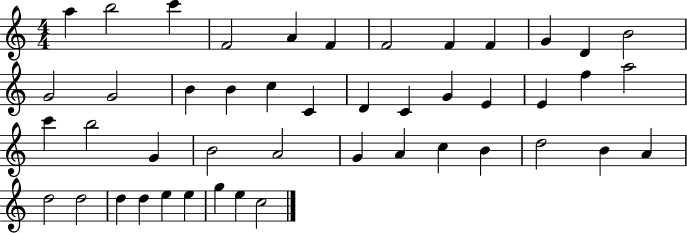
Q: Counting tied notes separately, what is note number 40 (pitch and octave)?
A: D5